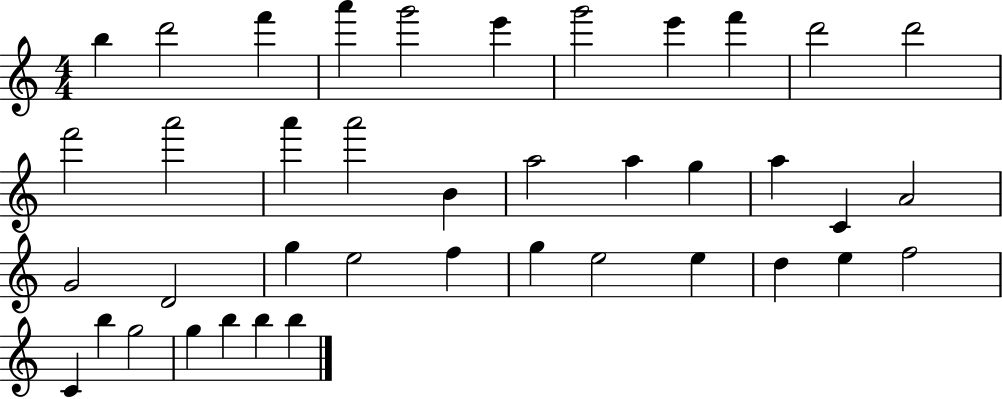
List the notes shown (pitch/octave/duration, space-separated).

B5/q D6/h F6/q A6/q G6/h E6/q G6/h E6/q F6/q D6/h D6/h F6/h A6/h A6/q A6/h B4/q A5/h A5/q G5/q A5/q C4/q A4/h G4/h D4/h G5/q E5/h F5/q G5/q E5/h E5/q D5/q E5/q F5/h C4/q B5/q G5/h G5/q B5/q B5/q B5/q